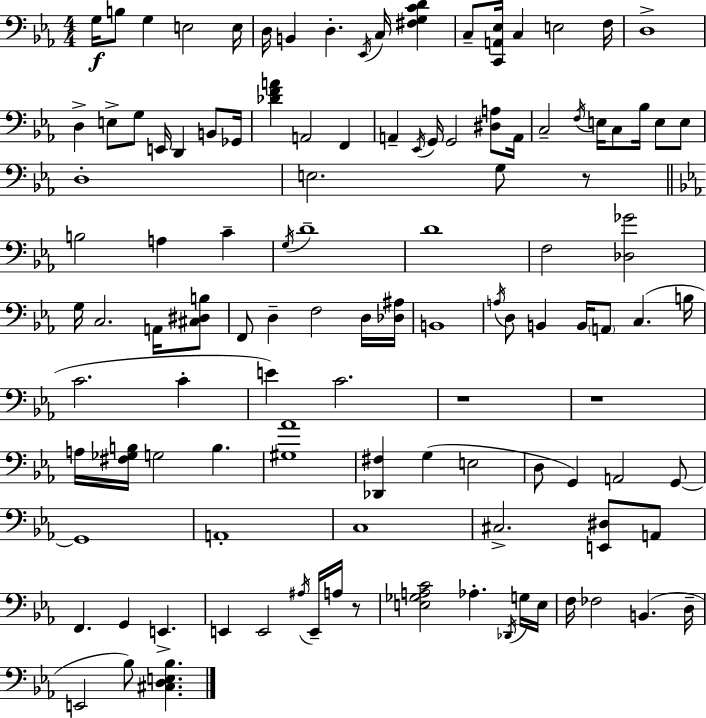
{
  \clef bass
  \numericTimeSignature
  \time 4/4
  \key c \minor
  g16\f b8 g4 e2 e16 | d16 b,4 d4.-. \acciaccatura { ees,16 } c16 <fis g c' d'>4 | c8-- <c, a, ees>16 c4 e2 f16 | d1-> | \break d4-> e8-> g8 e,16 d,4 b,8 ges,16 | <des' f' a'>4 a,2 f,4 | a,4-- \acciaccatura { ees,16 } g,16 g,2 <dis a>8 a,16 | c2-- \acciaccatura { f16 } e16 c8 bes16 e8 e8 | \break d1-. | e2. g8 r8 | \bar "||" \break \key ees \major b2 a4 c'4-- | \acciaccatura { g16 } d'1-- | d'1 | f2 <des ges'>2 | \break g16 c2. a,16 <cis dis b>8 | f,8 d4-- f2 d16 <des ais>16 | b,1 | \acciaccatura { a16 } d8 b,4 b,16 \parenthesize a,8 c4.( b16 | \break c'2. c'4-. | e'4) c'2. | r1 | r1 | \break a16 <fis ges b>16 g2 b4. | <gis aes'>1 | <des, fis>4 g4( e2 | d8 g,4) a,2 g,8~ | \break g,1 | a,1-. | c1 | cis2.-> <e, dis>8 a,8 | \break f,4. g,4 e,4.-> | e,4 e,2 \acciaccatura { ais16 } e,16-- a16 r8 | <e ges a c'>2 aes4.-. \acciaccatura { des,16 } g16 e16 | f16 fes2 b,4.( d16-- | \break e,2 bes8) <cis d e bes>4. | \bar "|."
}